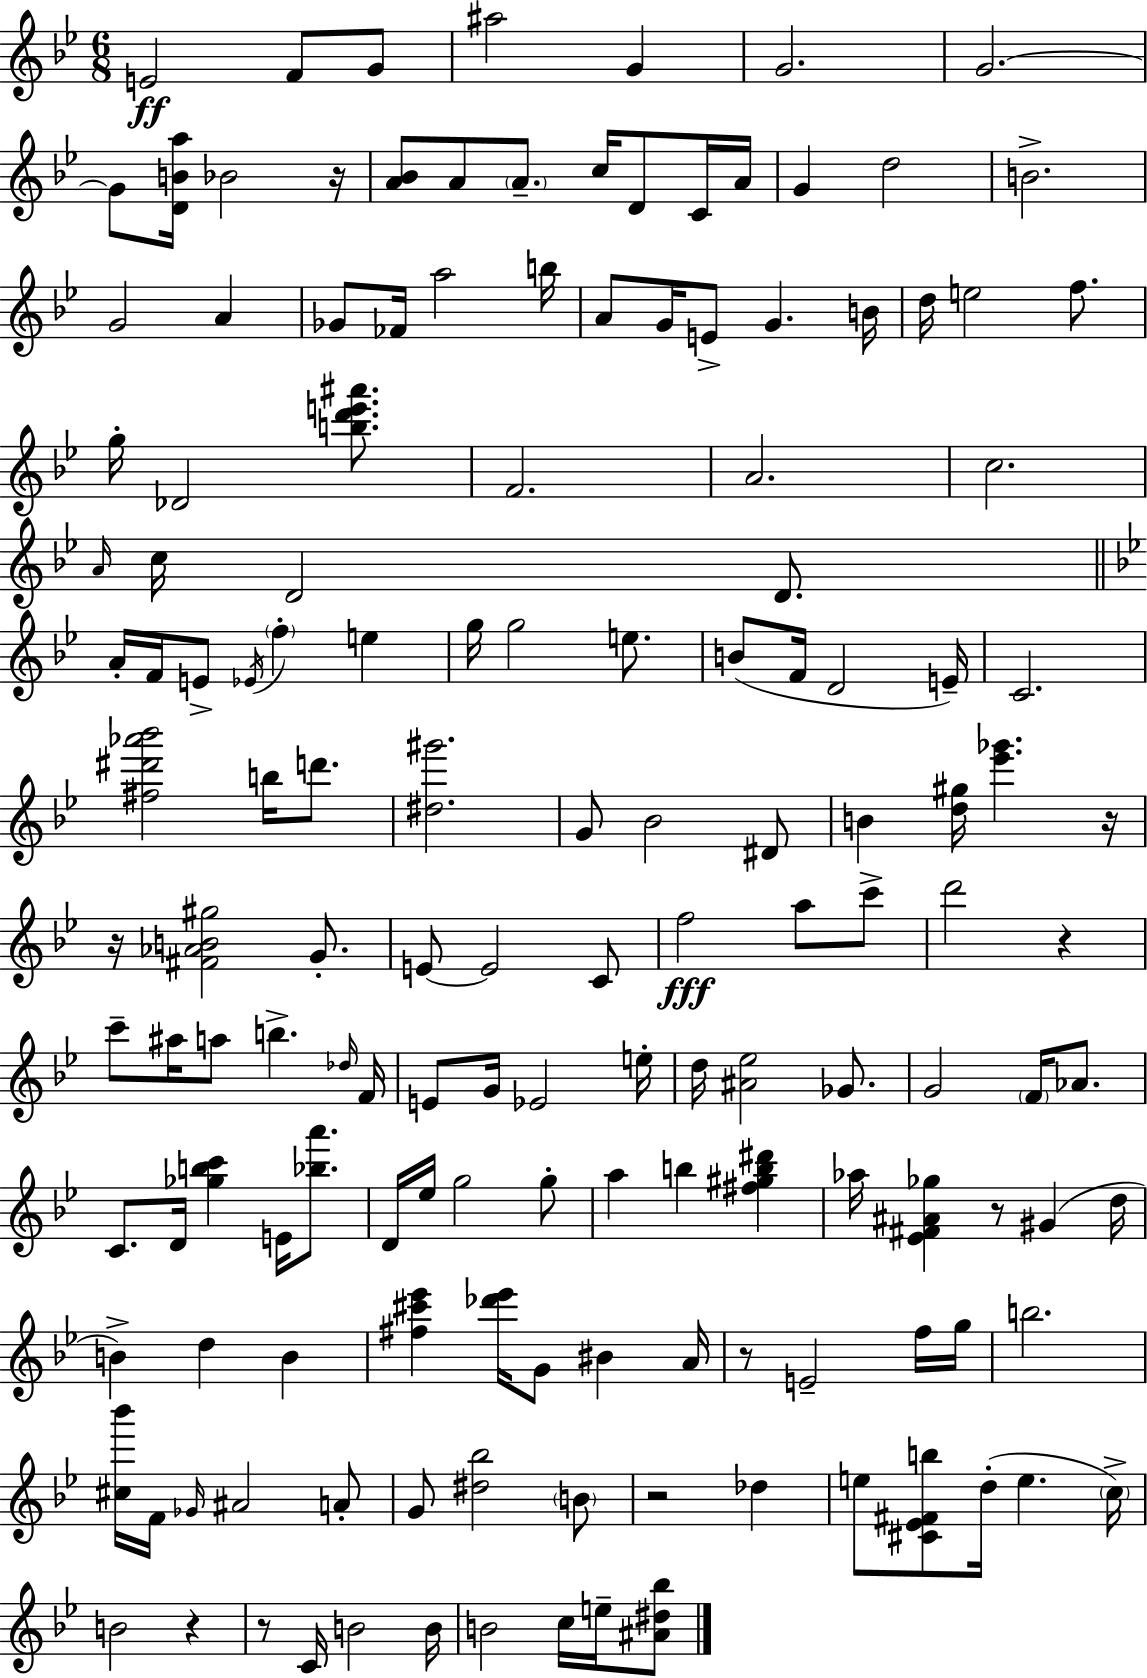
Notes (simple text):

E4/h F4/e G4/e A#5/h G4/q G4/h. G4/h. G4/e [D4,B4,A5]/s Bb4/h R/s [A4,Bb4]/e A4/e A4/e. C5/s D4/e C4/s A4/s G4/q D5/h B4/h. G4/h A4/q Gb4/e Fb4/s A5/h B5/s A4/e G4/s E4/e G4/q. B4/s D5/s E5/h F5/e. G5/s Db4/h [B5,D6,E6,A#6]/e. F4/h. A4/h. C5/h. {A4/s} C5/s D4/h D4/e. A4/s F4/s E4/e {Eb4/s} F5/q E5/q G5/s G5/h E5/e. B4/e F4/s D4/h E4/s C4/h. [F#5,D#6,Ab6,Bb6]/h B5/s D6/e. [D#5,G#6]/h. G4/e Bb4/h D#4/e B4/q [D5,G#5]/s [Eb6,Gb6]/q. R/s R/s [F#4,Ab4,B4,G#5]/h G4/e. E4/e E4/h C4/e F5/h A5/e C6/e D6/h R/q C6/e A#5/s A5/e B5/q. {Db5/s} F4/s E4/e G4/s Eb4/h E5/s D5/s [A#4,Eb5]/h Gb4/e. G4/h F4/s Ab4/e. C4/e. D4/s [Gb5,B5,C6]/q E4/s [Bb5,A6]/e. D4/s Eb5/s G5/h G5/e A5/q B5/q [F#5,G#5,B5,D#6]/q Ab5/s [Eb4,F#4,A#4,Gb5]/q R/e G#4/q D5/s B4/q D5/q B4/q [F#5,C#6,Eb6]/q [Db6,Eb6]/s G4/e B#4/q A4/s R/e E4/h F5/s G5/s B5/h. [C#5,Bb6]/s F4/s {Gb4/s} A#4/h A4/e G4/e [D#5,Bb5]/h B4/e R/h Db5/q E5/e [C#4,Eb4,F#4,B5]/e D5/s E5/q. C5/s B4/h R/q R/e C4/s B4/h B4/s B4/h C5/s E5/s [A#4,D#5,Bb5]/e